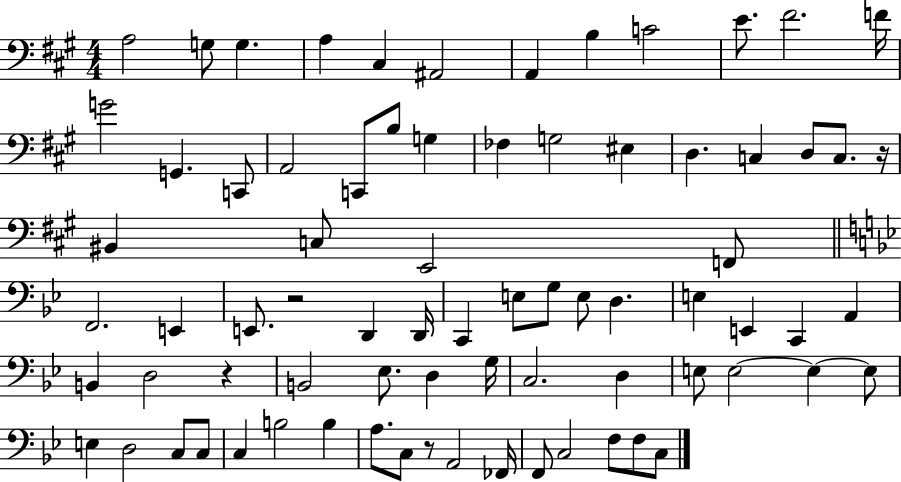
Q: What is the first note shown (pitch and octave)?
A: A3